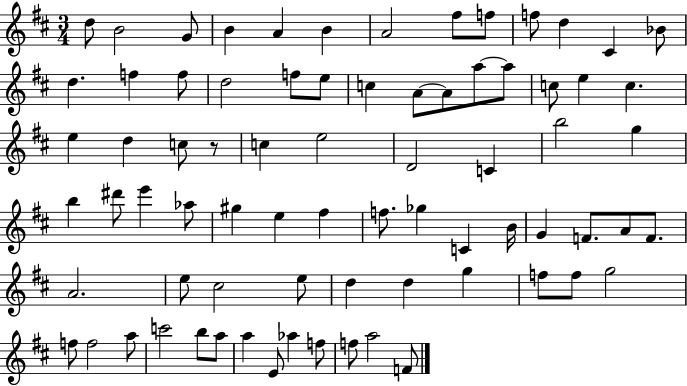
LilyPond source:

{
  \clef treble
  \numericTimeSignature
  \time 3/4
  \key d \major
  d''8 b'2 g'8 | b'4 a'4 b'4 | a'2 fis''8 f''8 | f''8 d''4 cis'4 bes'8 | \break d''4. f''4 f''8 | d''2 f''8 e''8 | c''4 a'8~ a'8 a''8~ a''8 | c''8 e''4 c''4. | \break e''4 d''4 c''8 r8 | c''4 e''2 | d'2 c'4 | b''2 g''4 | \break b''4 dis'''8 e'''4 aes''8 | gis''4 e''4 fis''4 | f''8. ges''4 c'4 b'16 | g'4 f'8. a'8 f'8. | \break a'2. | e''8 cis''2 e''8 | d''4 d''4 g''4 | f''8 f''8 g''2 | \break f''8 f''2 a''8 | c'''2 b''8 a''8 | a''4 e'8 aes''4 f''8 | f''8 a''2 f'8 | \break \bar "|."
}